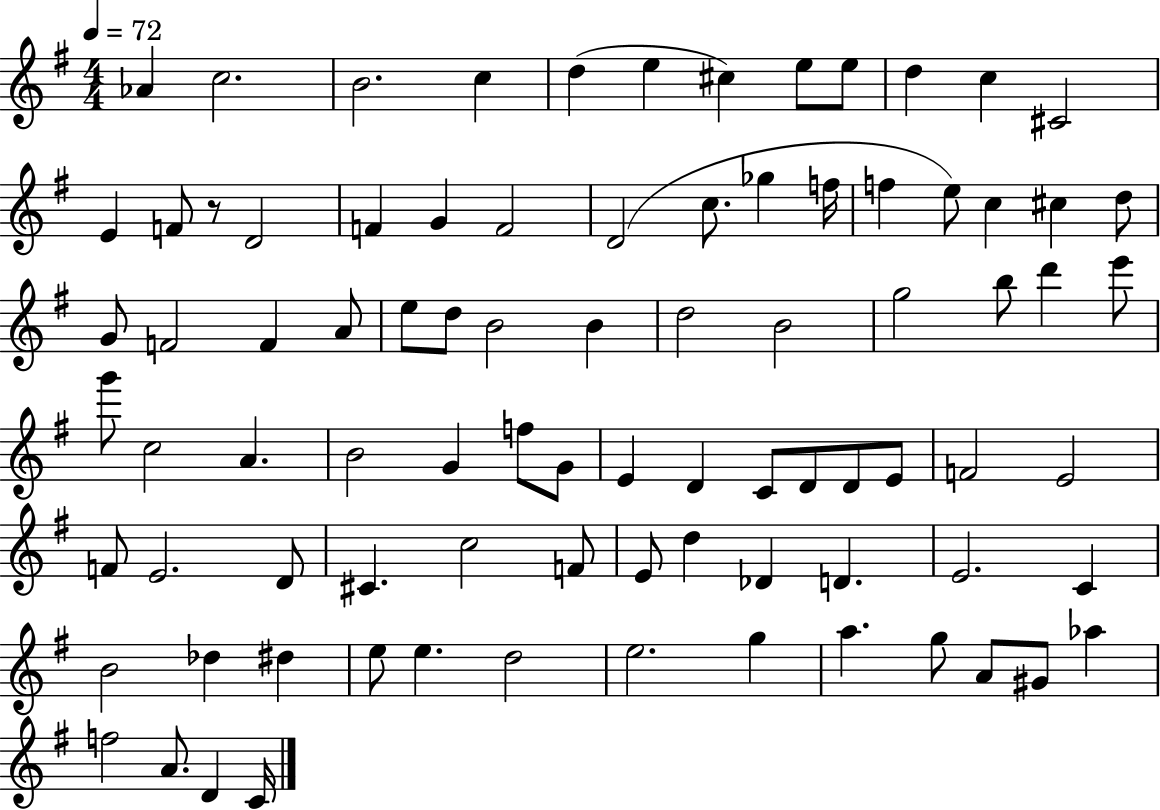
X:1
T:
M:4/4
L:1/8
Q:1/4=72
K:G
_A2 c6 | B6 c2 | (d2 e2 ^c2) e e | d2 c2 ^C4 |
E2 =F z D4 | =F2 G2 =F4 | (D4 c3/2 _g2 =f/2 | =f2 e) c2 ^c2 d |
G =F4 =F2 A | e d B4 B2 | d4 B4 | g4 b d'2 e' |
g' c4 A3 | B4 G2 =f G | E2 D2 C D D E | =F4 E4 |
=F E6 D | ^C3 =c4 =F | E d2 _D2 =D3 | E6 C2 |
B4 _d2 ^d2 | e e3 d4 | e6 g2 | a3 g A ^G _a2 |
=f4 A3/2 D2 C/2 |]